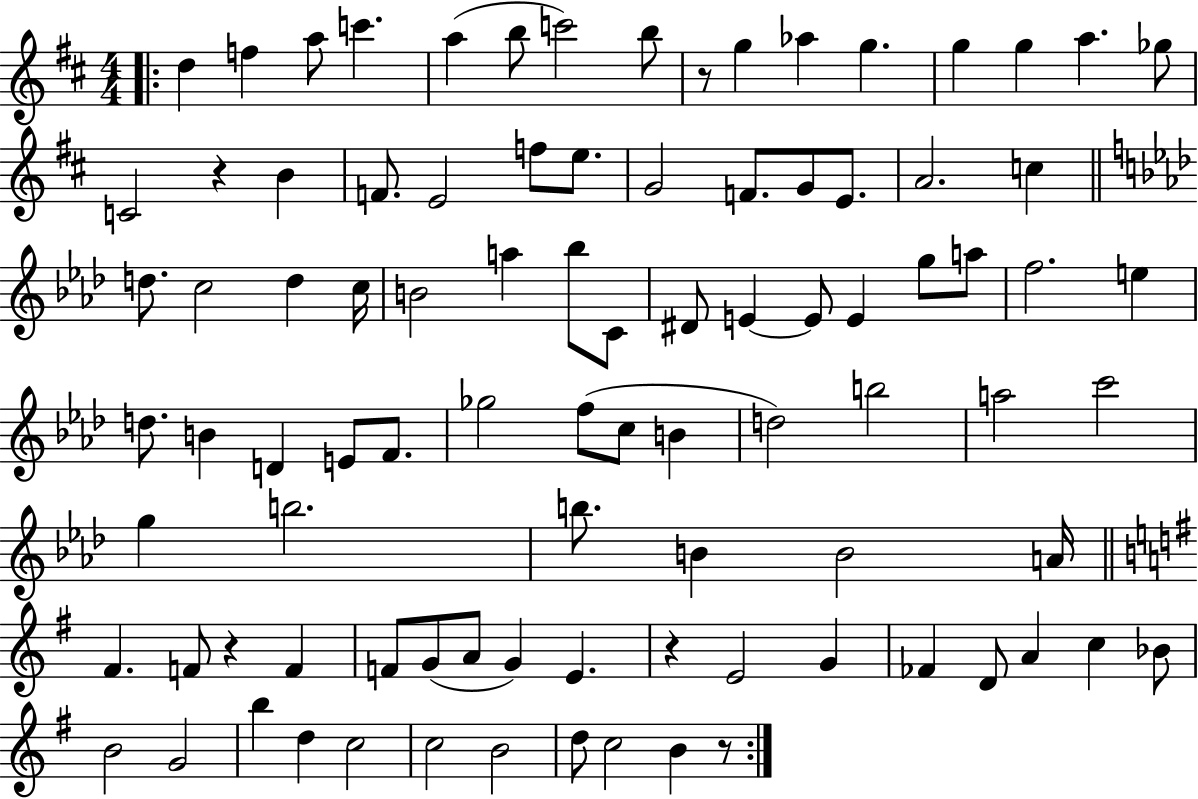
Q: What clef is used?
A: treble